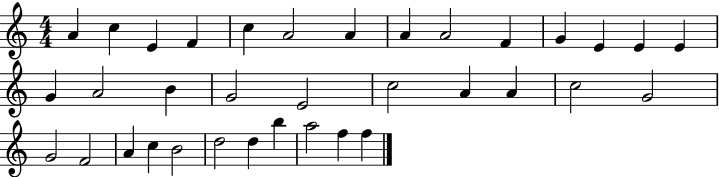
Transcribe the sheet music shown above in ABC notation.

X:1
T:
M:4/4
L:1/8
K:C
A2 c2 E2 F2 | c2 A4 A2 | A2 A4 F2 | G2 E2 E2 E2 |
G2 A4 B2 | G4 E4 | c4 A2 A2 | c4 G4 |
G4 F4 | A2 c2 B4 | d4 d2 b2 | a4 f2 f2 |]